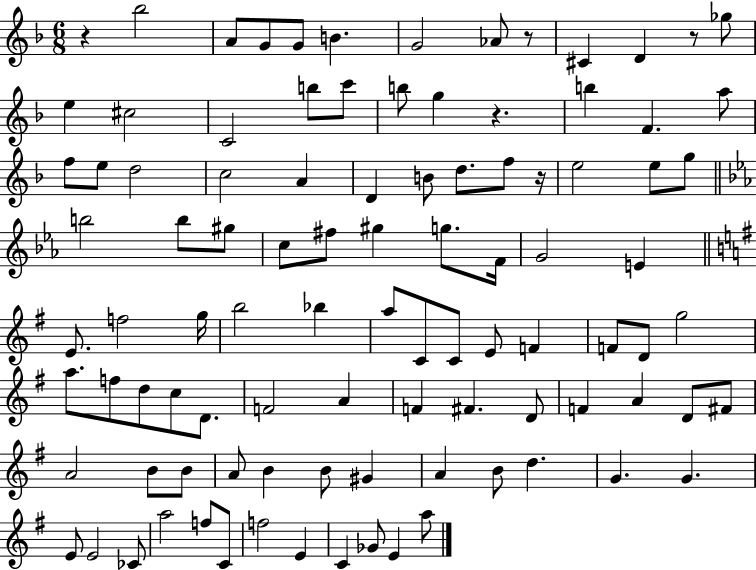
X:1
T:
M:6/8
L:1/8
K:F
z2 b4 | A G G =B3 | G4 _A z | ^C2 D2 z _g |
e2 ^c4 | C4 =b c' | =b g2 z3 | =b2 F3 a |
f e d4 | c4 A2 | D2 =B d3/2 f z/2 | e4 e g ||
K:Eb
=b4 =b ^g | c ^f ^g2 =g3/2 =F/2 | G4 =E2 ||
K:G
E3/2 =f4 g/2 | b4 _b2 | a C C E =F2 | =F D g4 |
a3/2 =f d c D3/2 | =F4 A2 | =F2 ^F3 D | =F2 A2 D ^F |
A4 B B | A B2 B ^G2 | A2 B d3 | G3 G3 |
E E4 _C | a4 =f C | =f4 E2 | C2 _G E2 a |]